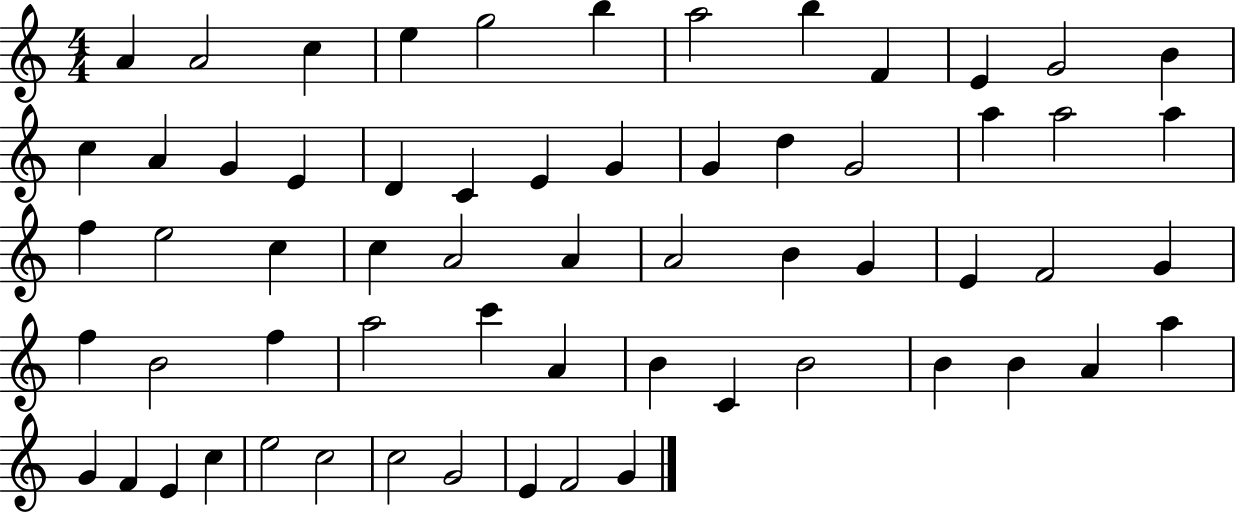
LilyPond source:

{
  \clef treble
  \numericTimeSignature
  \time 4/4
  \key c \major
  a'4 a'2 c''4 | e''4 g''2 b''4 | a''2 b''4 f'4 | e'4 g'2 b'4 | \break c''4 a'4 g'4 e'4 | d'4 c'4 e'4 g'4 | g'4 d''4 g'2 | a''4 a''2 a''4 | \break f''4 e''2 c''4 | c''4 a'2 a'4 | a'2 b'4 g'4 | e'4 f'2 g'4 | \break f''4 b'2 f''4 | a''2 c'''4 a'4 | b'4 c'4 b'2 | b'4 b'4 a'4 a''4 | \break g'4 f'4 e'4 c''4 | e''2 c''2 | c''2 g'2 | e'4 f'2 g'4 | \break \bar "|."
}